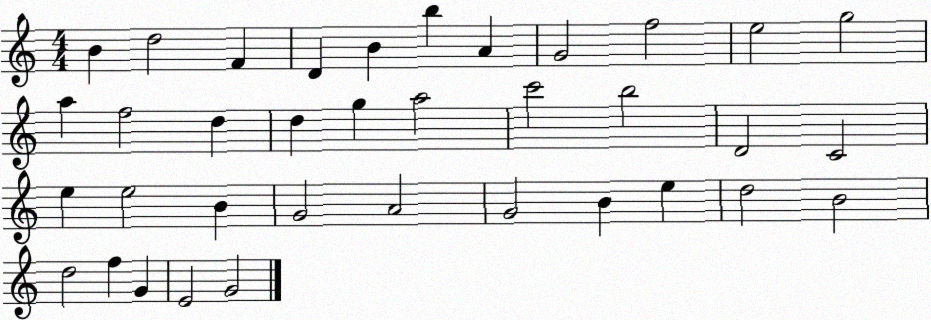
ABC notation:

X:1
T:
M:4/4
L:1/8
K:C
B2 d4 F2 | D2 B2 b2 A2 | G4 f4 | e4 g4 |
a2 f4 d2 | d2 g2 a4 | c'4 b4 | D4 C4 |
e2 e4 B2 | G4 A4 | G4 B2 e2 | d4 B4 |
d4 f2 G2 | E4 G4 |]